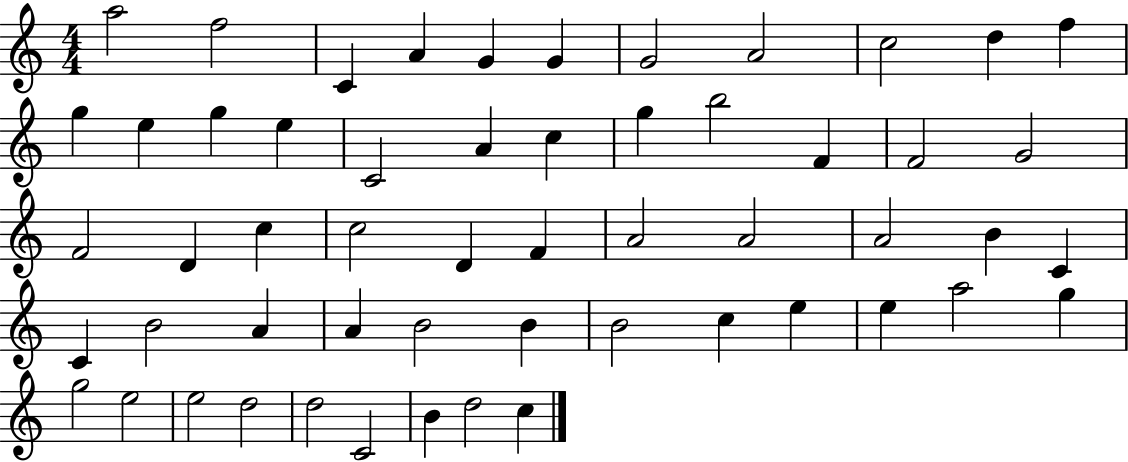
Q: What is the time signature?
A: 4/4